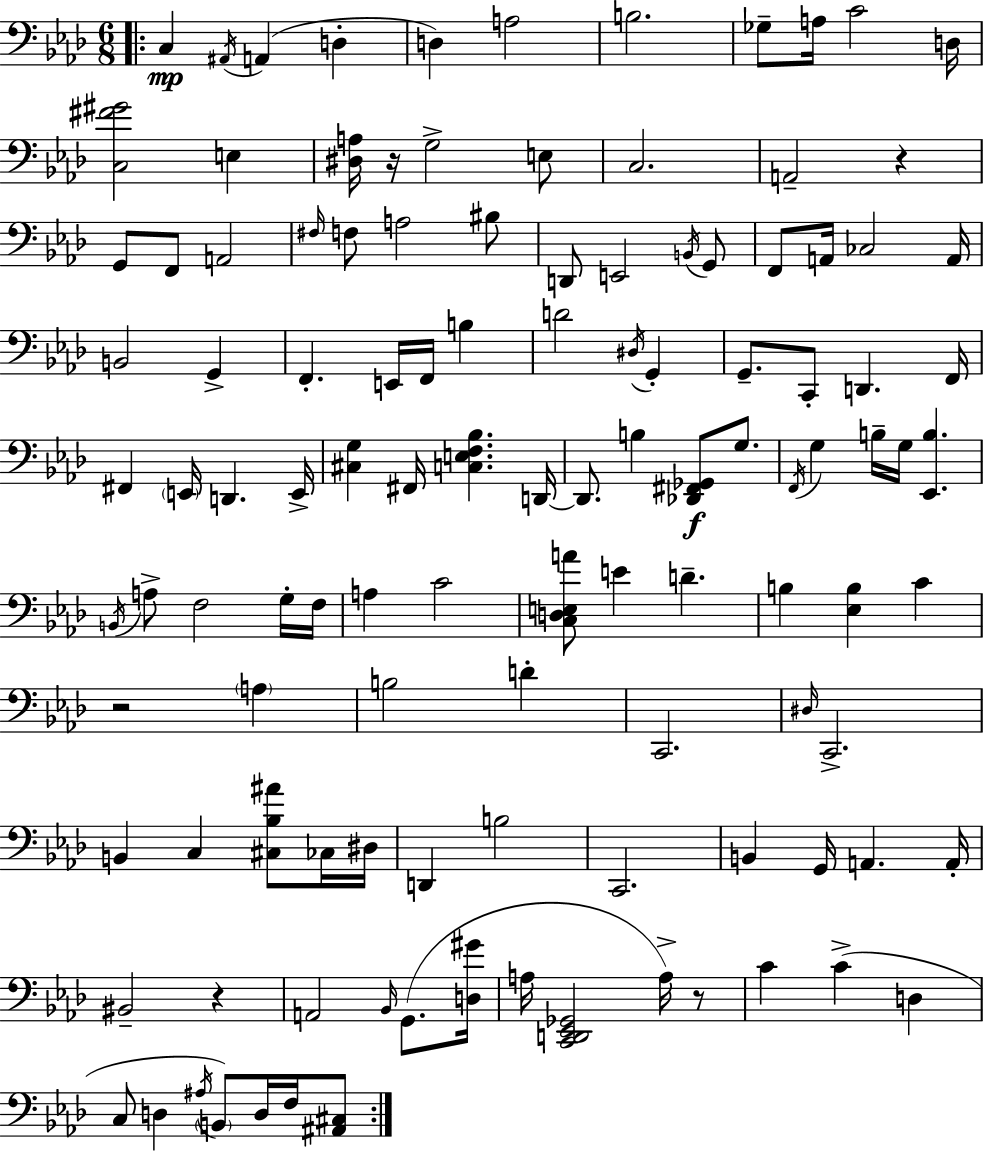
X:1
T:
M:6/8
L:1/8
K:Ab clef=bass
|: !mp!C,2 {/^A,,/2} (=A,,2 .=D,2 | =D,2) =A,4 | =B,6 | !tenuto!_G, =A,/2 C4 =D,/2 |
[C,^F^G]4 =E,2 | [^D,=A,]/2 z/2 !accent!G,4 =E, | C,6 | !tenuto!=A,,4 z2 |
G,, F,, =A,,4 | {^F,/2} =F, =A,4 ^B, | =D,, =E,,4 {/=B,,/2} G,, | F,, =A,,/2 _C,4 =A,,/2 |
=B,,4 !accent!G,,2 | .F,,3 =E,,/2 F,,/2 =B,2 | =D4 {/^D,/2} .G,,2 | !tenuto!G,,3/2 .C,, =D,,3 F,,/2 |
^F,,2 =E,,/2 =D,,3 !accent!=E,,/2 | [^C,G,]2 ^F,,/2 [=C,=E,=F,B,]3 =D,,/2- | =D,,3/2 =B,2 !f![_D,,^F,,_G,,] =G,3/2 | {/F,,/2} G,2 !tenuto!=B,/2 G,/2 [E,,=B,]3 |
{/=B,,/2} !accent!=A, F,4 .G,/2 F,/2 | =A,2 C4 | [C,=D,=E,=A] =E2 !tenuto!=D3 | =B,2 [E,=B,]2 C2 |
z4 =A,2 | =B,4 .=D2 | C,,6 | {^D,/2} !accent!C,,6 |
=B,,2 C,2 [^C,_B,^A] _C,/2 ^D,/2 | =D,,2 =B,4 | C,,6 | =B,,2 G,,/2 =A,,3 .=A,,/2 |
!tenuto!^B,,4 z2 | =A,,4 {B,,/2} (G,,3/2 [=D,^G]/2 | =A,/2 [C,,=D,,E,,_G,,]4 !accent!=A,/2) z | C2 (!accent!C2 =D,2 |
C, =D,2 {/^A,/2} =B,,) =D,/2 F,/2 [^A,,^C,] :|